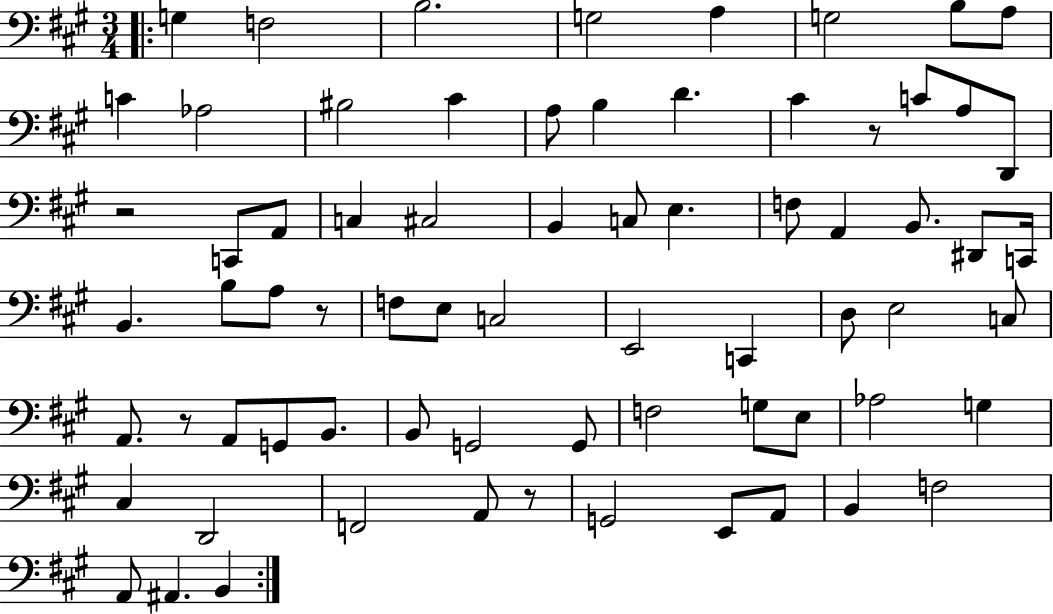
G3/q F3/h B3/h. G3/h A3/q G3/h B3/e A3/e C4/q Ab3/h B#3/h C#4/q A3/e B3/q D4/q. C#4/q R/e C4/e A3/e D2/e R/h C2/e A2/e C3/q C#3/h B2/q C3/e E3/q. F3/e A2/q B2/e. D#2/e C2/s B2/q. B3/e A3/e R/e F3/e E3/e C3/h E2/h C2/q D3/e E3/h C3/e A2/e. R/e A2/e G2/e B2/e. B2/e G2/h G2/e F3/h G3/e E3/e Ab3/h G3/q C#3/q D2/h F2/h A2/e R/e G2/h E2/e A2/e B2/q F3/h A2/e A#2/q. B2/q